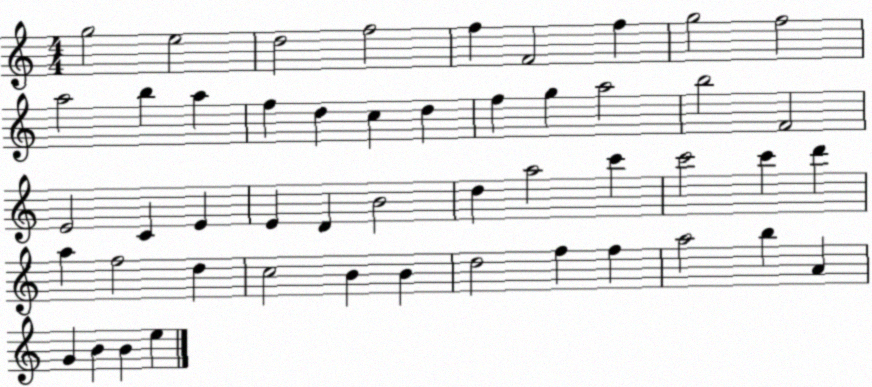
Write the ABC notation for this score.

X:1
T:
M:4/4
L:1/8
K:C
g4 e4 | d4 f4 | f2 F4 f2 | g4 f4 |
a4 b2 a2 | f2 d2 c2 d2 | f2 g2 a4 | b4 F4 |
E4 C2 E2 | E2 D2 B4 | d2 a4 c'2 | c'4 c'2 d'2 |
a2 f4 d2 | c4 B2 B2 | d4 f2 f2 | a4 b2 A2 |
G2 B2 B2 e2 |]